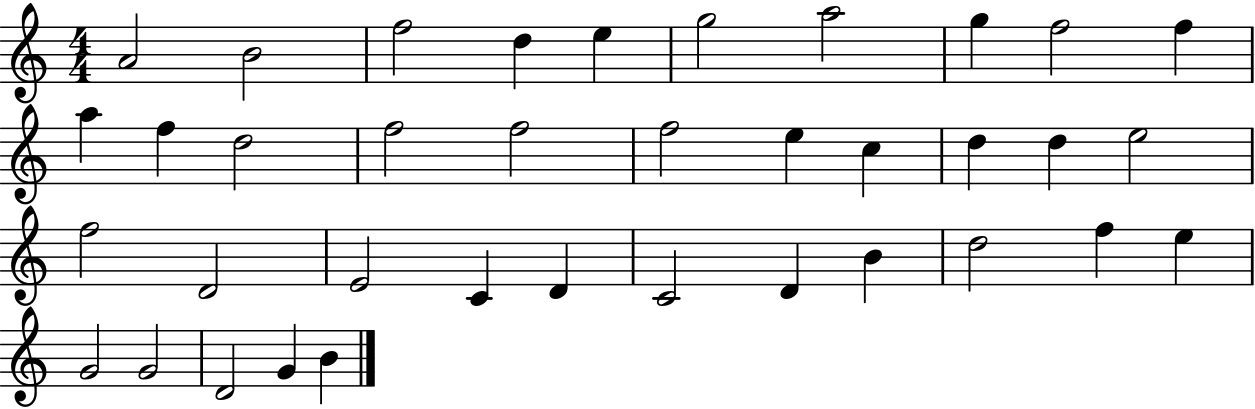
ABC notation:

X:1
T:
M:4/4
L:1/8
K:C
A4 B4 | f4 d2 e2 | g4 a4 | g2 f4 f2 |
a2 f2 d4 | f4 f4 | f4 e2 c2 | d2 d2 e4 |
f4 D4 | E4 C2 D2 | C4 D2 B2 | d4 f2 e2 |
G4 G4 | D4 G2 B2 |]